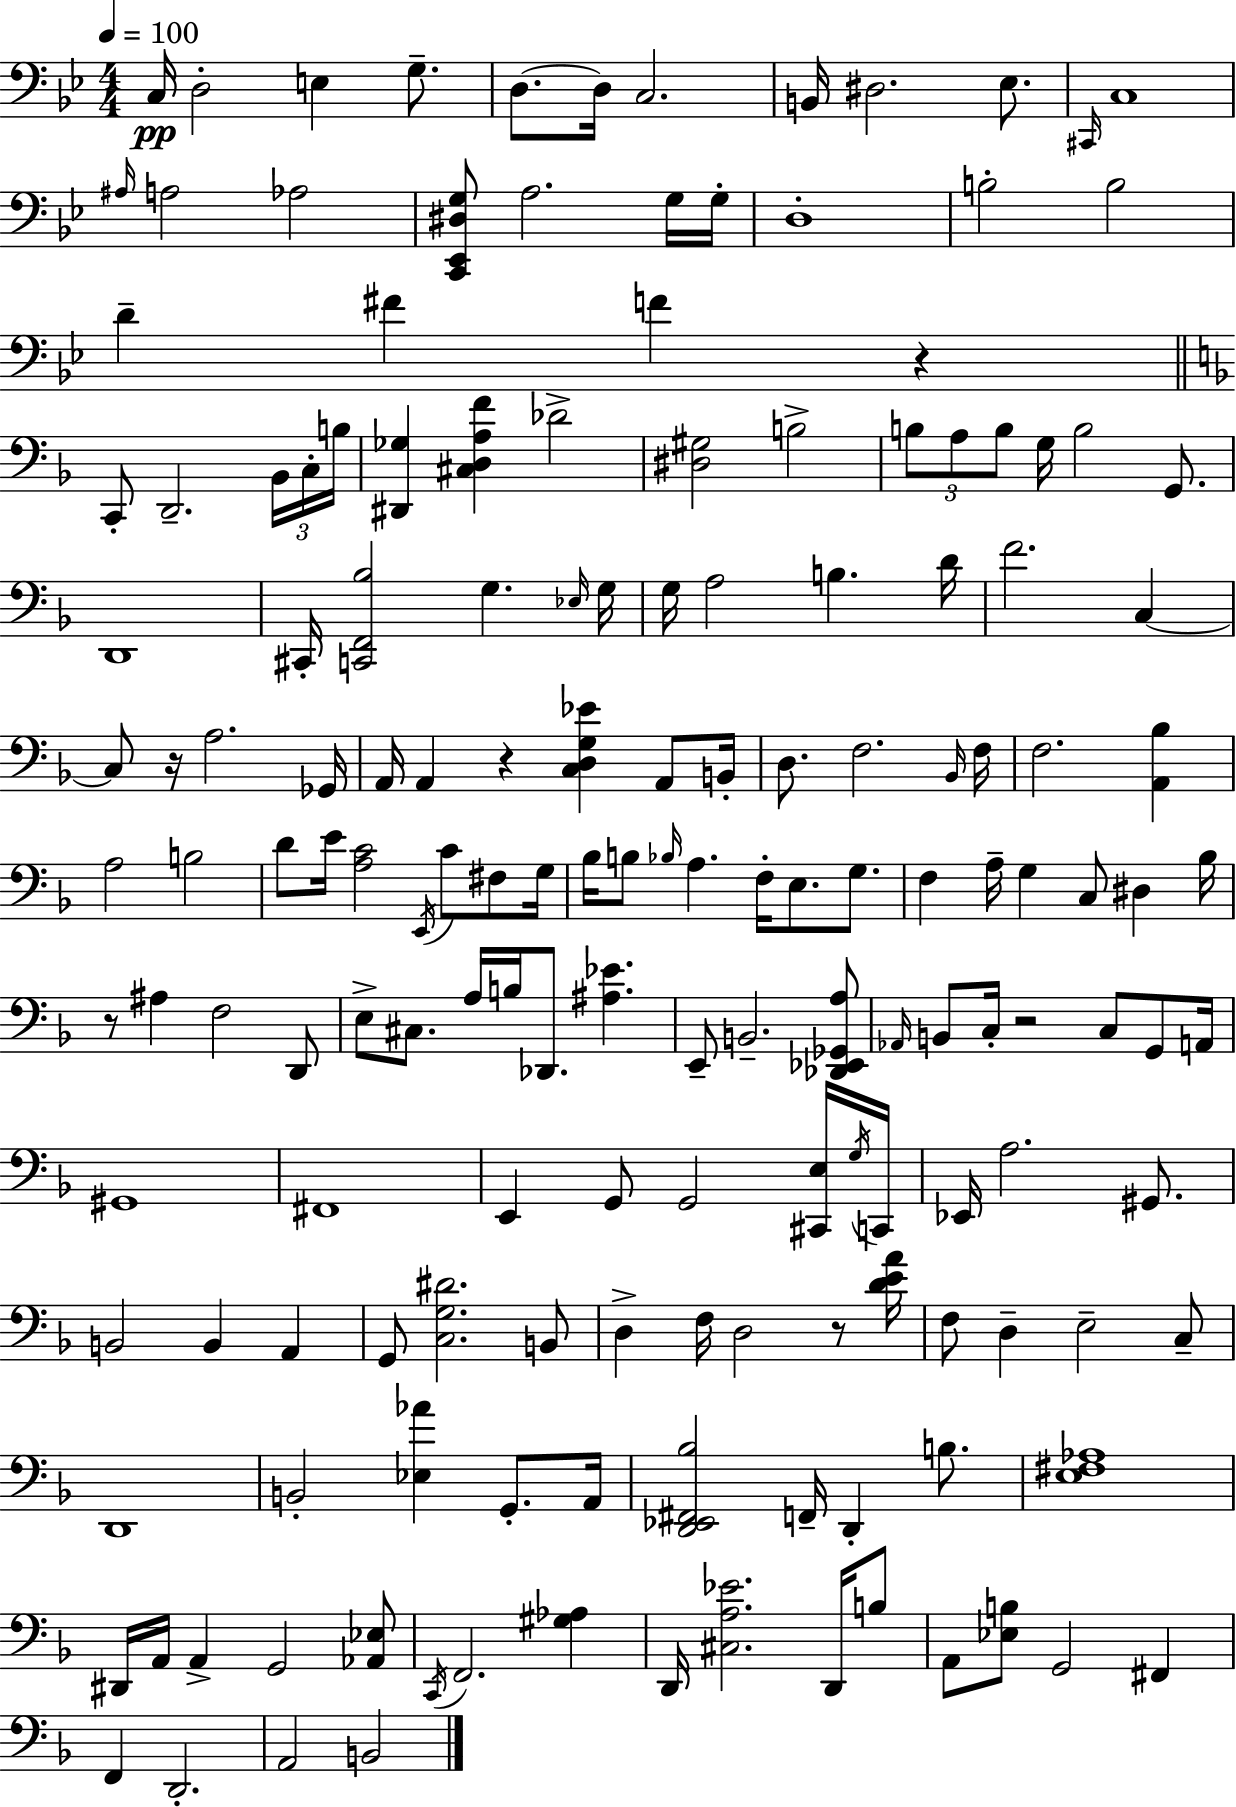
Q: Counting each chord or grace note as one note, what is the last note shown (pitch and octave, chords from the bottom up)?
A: B2